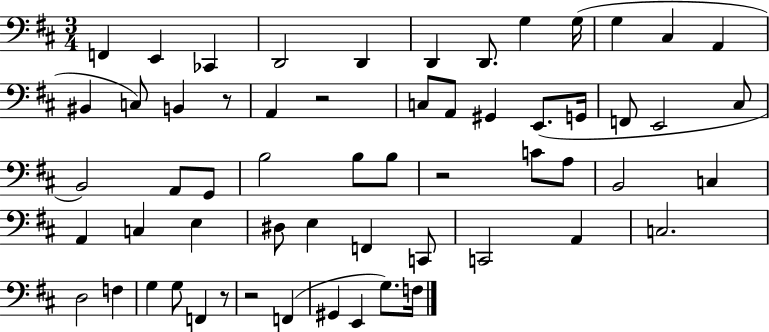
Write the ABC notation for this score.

X:1
T:
M:3/4
L:1/8
K:D clef=bass
=F,,2 E,,2 _C,,2 | D,,4 D,,2 | D,,2 D,,3/2 G,2 (G,/2 | G,2 C,2 A,,2 |
^B,,2 =C,) =B,,2 z | A,,2 z4 | =C, A,, ^G,,2 (E,,3/2 =G,,/2 | =F,, E,,4 C, |
B,,4) A,, G,, | B,4 B, B, | z4 =C A, | B,,4 =C,2 |
A,,2 =C,2 E,2 | ^D, E,2 =F,,2 =C,, | =C,,4 A,,2 | =C,6 |
D,4 =F,2 | G,2 G, =F,,2 z | z4 (=F,,2 | ^G,,2 E,,2 =G,3/2) =F,/2 |]